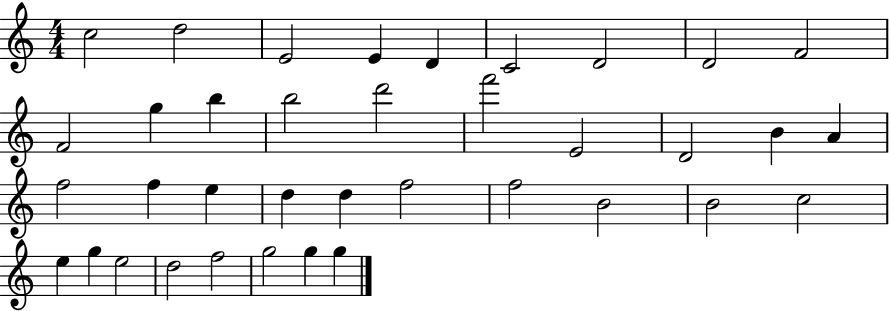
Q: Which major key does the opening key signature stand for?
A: C major